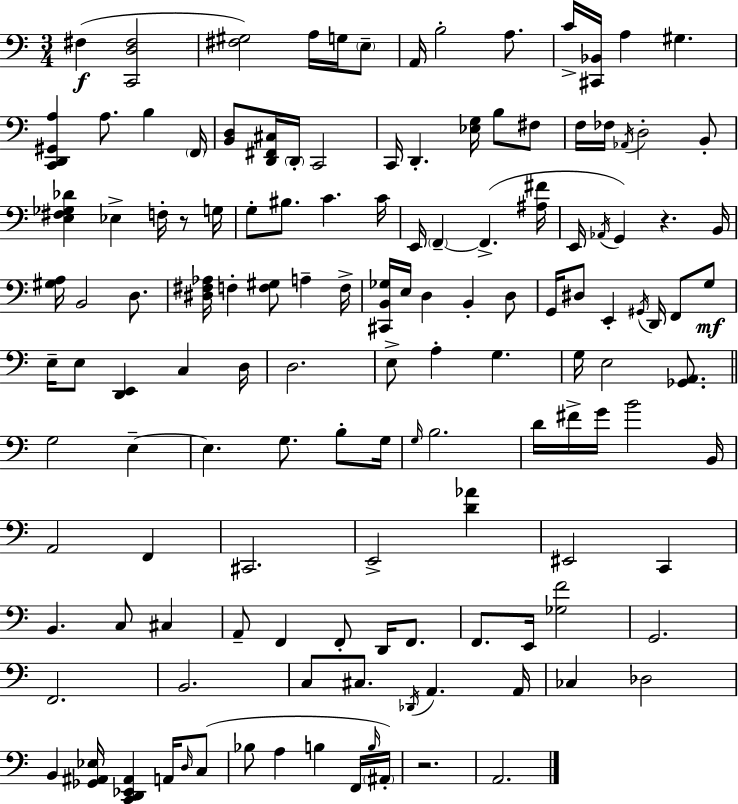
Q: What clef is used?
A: bass